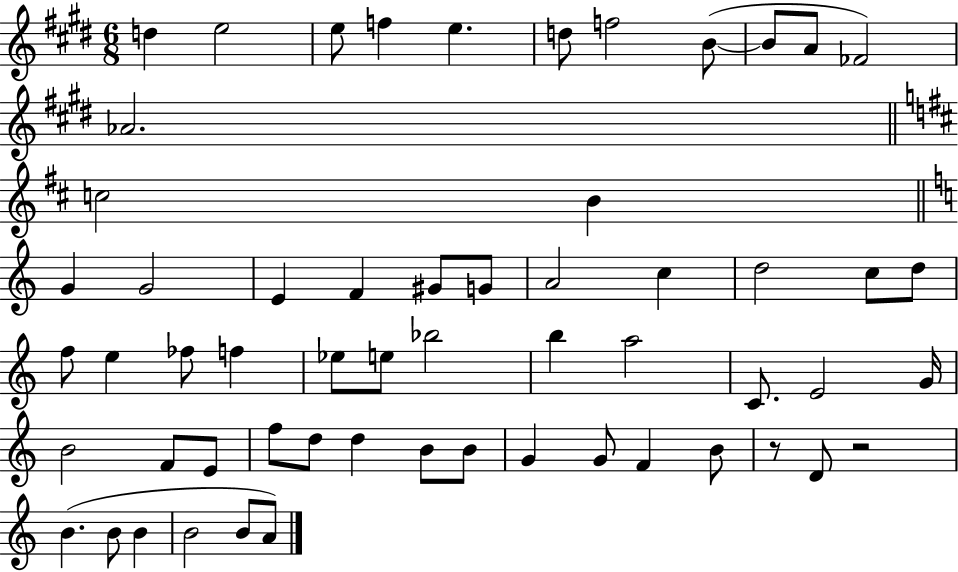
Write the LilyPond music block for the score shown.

{
  \clef treble
  \numericTimeSignature
  \time 6/8
  \key e \major
  d''4 e''2 | e''8 f''4 e''4. | d''8 f''2 b'8~( | b'8 a'8 fes'2) | \break aes'2. | \bar "||" \break \key d \major c''2 b'4 | \bar "||" \break \key c \major g'4 g'2 | e'4 f'4 gis'8 g'8 | a'2 c''4 | d''2 c''8 d''8 | \break f''8 e''4 fes''8 f''4 | ees''8 e''8 bes''2 | b''4 a''2 | c'8. e'2 g'16 | \break b'2 f'8 e'8 | f''8 d''8 d''4 b'8 b'8 | g'4 g'8 f'4 b'8 | r8 d'8 r2 | \break b'4.( b'8 b'4 | b'2 b'8 a'8) | \bar "|."
}